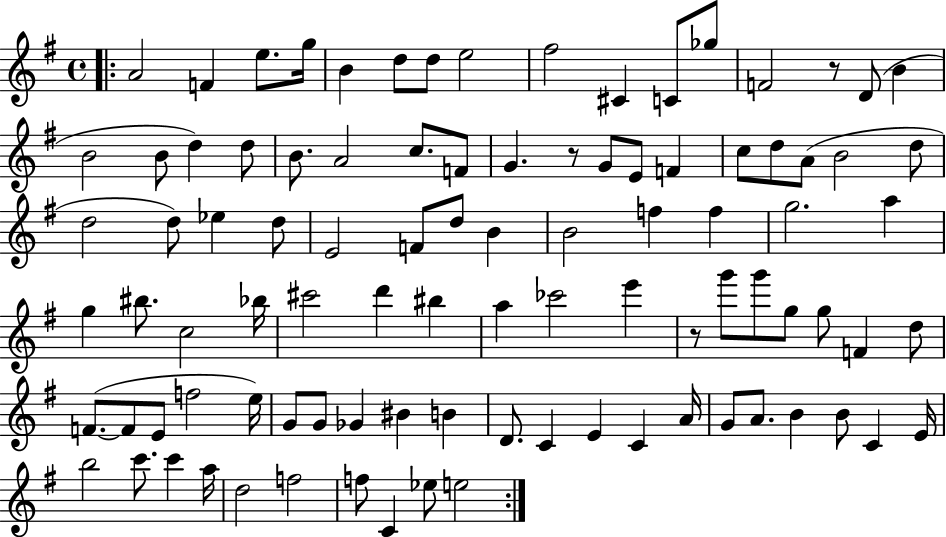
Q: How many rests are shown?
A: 3